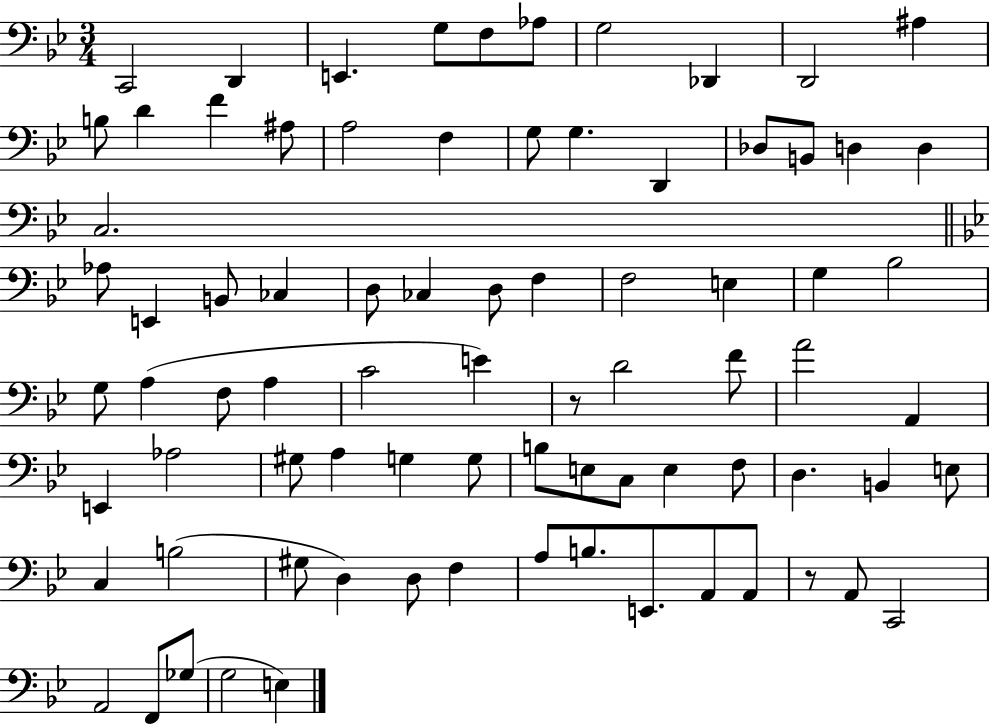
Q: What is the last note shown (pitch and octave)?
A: E3